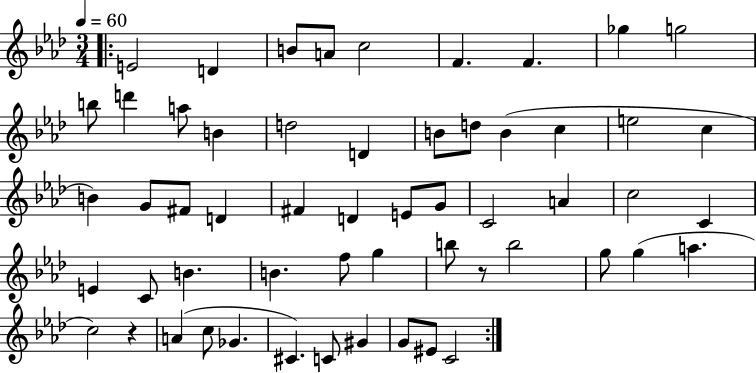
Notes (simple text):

E4/h D4/q B4/e A4/e C5/h F4/q. F4/q. Gb5/q G5/h B5/e D6/q A5/e B4/q D5/h D4/q B4/e D5/e B4/q C5/q E5/h C5/q B4/q G4/e F#4/e D4/q F#4/q D4/q E4/e G4/e C4/h A4/q C5/h C4/q E4/q C4/e B4/q. B4/q. F5/e G5/q B5/e R/e B5/h G5/e G5/q A5/q. C5/h R/q A4/q C5/e Gb4/q. C#4/q. C4/e G#4/q G4/e E#4/e C4/h